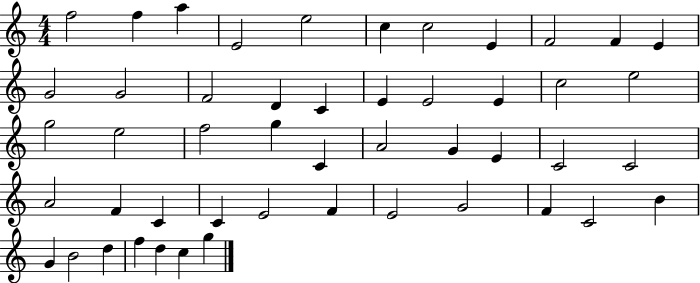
{
  \clef treble
  \numericTimeSignature
  \time 4/4
  \key c \major
  f''2 f''4 a''4 | e'2 e''2 | c''4 c''2 e'4 | f'2 f'4 e'4 | \break g'2 g'2 | f'2 d'4 c'4 | e'4 e'2 e'4 | c''2 e''2 | \break g''2 e''2 | f''2 g''4 c'4 | a'2 g'4 e'4 | c'2 c'2 | \break a'2 f'4 c'4 | c'4 e'2 f'4 | e'2 g'2 | f'4 c'2 b'4 | \break g'4 b'2 d''4 | f''4 d''4 c''4 g''4 | \bar "|."
}